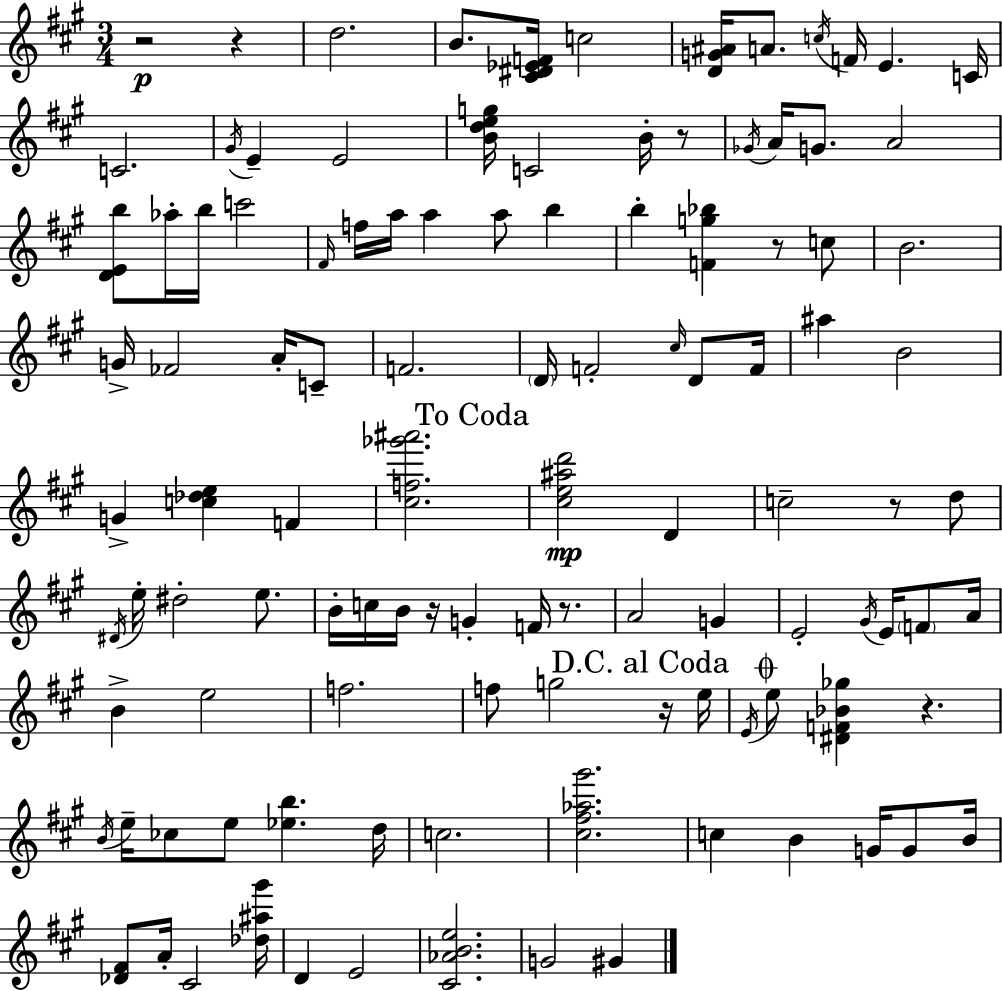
{
  \clef treble
  \numericTimeSignature
  \time 3/4
  \key a \major
  r2\p r4 | d''2. | b'8. <cis' dis' ees' f'>16 c''2 | <d' g' ais'>16 a'8. \acciaccatura { c''16 } f'16 e'4. c'16 | \break c'2. | \acciaccatura { gis'16 } e'4-- e'2 | <b' d'' e'' g''>16 c'2 b'16-. r8 | \acciaccatura { ges'16 } a'16 g'8. a'2 | \break <d' e' b''>8 aes''16-. b''16 c'''2 | \grace { fis'16 } f''16 a''16 a''4 a''8 b''4 | b''4-. <f' g'' bes''>4 r8 c''8 | b'2. | \break g'16-> fes'2 a'16-. c'8-- | f'2. | \parenthesize d'16 f'2-. \grace { cis''16 } d'8 f'16 | ais''4 b'2 | \break g'4-> <c'' des'' e''>4 f'4 | <cis'' f'' ges''' ais'''>2. | \once \override Score.RehearsalMark.break-visibility = #begin-of-line-invisible \once \override Score.RehearsalMark.self-alignment-X = #RIGHT \mark "To Coda" <cis'' e'' ais'' d'''>2\mp d'4 | c''2-- r8 d''8 | \break \acciaccatura { dis'16 } e''16-. dis''2-. e''8. | b'16-. c''16 b'16 r16 g'4-. f'16 r8. | a'2 g'4 | e'2-. \acciaccatura { gis'16 } e'16 \parenthesize f'8 a'16 | \break b'4-> e''2 | f''2. | f''8 g''2 r16 e''16 | \once \override Score.RehearsalMark.break-visibility = #begin-of-line-invisible \once \override Score.RehearsalMark.self-alignment-X = #RIGHT \mark "D.C. al Coda" \acciaccatura { e'16 } <>^\markup { \musicglyph "scripts.coda" } e''8 <dis' f' bes' ges''>4 r4. | \break \acciaccatura { b'16 } e''16-- ces''8 e''8 <ees'' b''>4. d''16 | c''2. | <cis'' fis'' aes'' gis'''>2. | c''4 b'4 g'16 g'8 b'16 | \break <des' fis'>8 a'16-. cis'2 <des'' ais'' gis'''>16 | d'4 e'2 | <cis' aes' b' e''>2. | g'2 gis'4 | \break \bar "|."
}